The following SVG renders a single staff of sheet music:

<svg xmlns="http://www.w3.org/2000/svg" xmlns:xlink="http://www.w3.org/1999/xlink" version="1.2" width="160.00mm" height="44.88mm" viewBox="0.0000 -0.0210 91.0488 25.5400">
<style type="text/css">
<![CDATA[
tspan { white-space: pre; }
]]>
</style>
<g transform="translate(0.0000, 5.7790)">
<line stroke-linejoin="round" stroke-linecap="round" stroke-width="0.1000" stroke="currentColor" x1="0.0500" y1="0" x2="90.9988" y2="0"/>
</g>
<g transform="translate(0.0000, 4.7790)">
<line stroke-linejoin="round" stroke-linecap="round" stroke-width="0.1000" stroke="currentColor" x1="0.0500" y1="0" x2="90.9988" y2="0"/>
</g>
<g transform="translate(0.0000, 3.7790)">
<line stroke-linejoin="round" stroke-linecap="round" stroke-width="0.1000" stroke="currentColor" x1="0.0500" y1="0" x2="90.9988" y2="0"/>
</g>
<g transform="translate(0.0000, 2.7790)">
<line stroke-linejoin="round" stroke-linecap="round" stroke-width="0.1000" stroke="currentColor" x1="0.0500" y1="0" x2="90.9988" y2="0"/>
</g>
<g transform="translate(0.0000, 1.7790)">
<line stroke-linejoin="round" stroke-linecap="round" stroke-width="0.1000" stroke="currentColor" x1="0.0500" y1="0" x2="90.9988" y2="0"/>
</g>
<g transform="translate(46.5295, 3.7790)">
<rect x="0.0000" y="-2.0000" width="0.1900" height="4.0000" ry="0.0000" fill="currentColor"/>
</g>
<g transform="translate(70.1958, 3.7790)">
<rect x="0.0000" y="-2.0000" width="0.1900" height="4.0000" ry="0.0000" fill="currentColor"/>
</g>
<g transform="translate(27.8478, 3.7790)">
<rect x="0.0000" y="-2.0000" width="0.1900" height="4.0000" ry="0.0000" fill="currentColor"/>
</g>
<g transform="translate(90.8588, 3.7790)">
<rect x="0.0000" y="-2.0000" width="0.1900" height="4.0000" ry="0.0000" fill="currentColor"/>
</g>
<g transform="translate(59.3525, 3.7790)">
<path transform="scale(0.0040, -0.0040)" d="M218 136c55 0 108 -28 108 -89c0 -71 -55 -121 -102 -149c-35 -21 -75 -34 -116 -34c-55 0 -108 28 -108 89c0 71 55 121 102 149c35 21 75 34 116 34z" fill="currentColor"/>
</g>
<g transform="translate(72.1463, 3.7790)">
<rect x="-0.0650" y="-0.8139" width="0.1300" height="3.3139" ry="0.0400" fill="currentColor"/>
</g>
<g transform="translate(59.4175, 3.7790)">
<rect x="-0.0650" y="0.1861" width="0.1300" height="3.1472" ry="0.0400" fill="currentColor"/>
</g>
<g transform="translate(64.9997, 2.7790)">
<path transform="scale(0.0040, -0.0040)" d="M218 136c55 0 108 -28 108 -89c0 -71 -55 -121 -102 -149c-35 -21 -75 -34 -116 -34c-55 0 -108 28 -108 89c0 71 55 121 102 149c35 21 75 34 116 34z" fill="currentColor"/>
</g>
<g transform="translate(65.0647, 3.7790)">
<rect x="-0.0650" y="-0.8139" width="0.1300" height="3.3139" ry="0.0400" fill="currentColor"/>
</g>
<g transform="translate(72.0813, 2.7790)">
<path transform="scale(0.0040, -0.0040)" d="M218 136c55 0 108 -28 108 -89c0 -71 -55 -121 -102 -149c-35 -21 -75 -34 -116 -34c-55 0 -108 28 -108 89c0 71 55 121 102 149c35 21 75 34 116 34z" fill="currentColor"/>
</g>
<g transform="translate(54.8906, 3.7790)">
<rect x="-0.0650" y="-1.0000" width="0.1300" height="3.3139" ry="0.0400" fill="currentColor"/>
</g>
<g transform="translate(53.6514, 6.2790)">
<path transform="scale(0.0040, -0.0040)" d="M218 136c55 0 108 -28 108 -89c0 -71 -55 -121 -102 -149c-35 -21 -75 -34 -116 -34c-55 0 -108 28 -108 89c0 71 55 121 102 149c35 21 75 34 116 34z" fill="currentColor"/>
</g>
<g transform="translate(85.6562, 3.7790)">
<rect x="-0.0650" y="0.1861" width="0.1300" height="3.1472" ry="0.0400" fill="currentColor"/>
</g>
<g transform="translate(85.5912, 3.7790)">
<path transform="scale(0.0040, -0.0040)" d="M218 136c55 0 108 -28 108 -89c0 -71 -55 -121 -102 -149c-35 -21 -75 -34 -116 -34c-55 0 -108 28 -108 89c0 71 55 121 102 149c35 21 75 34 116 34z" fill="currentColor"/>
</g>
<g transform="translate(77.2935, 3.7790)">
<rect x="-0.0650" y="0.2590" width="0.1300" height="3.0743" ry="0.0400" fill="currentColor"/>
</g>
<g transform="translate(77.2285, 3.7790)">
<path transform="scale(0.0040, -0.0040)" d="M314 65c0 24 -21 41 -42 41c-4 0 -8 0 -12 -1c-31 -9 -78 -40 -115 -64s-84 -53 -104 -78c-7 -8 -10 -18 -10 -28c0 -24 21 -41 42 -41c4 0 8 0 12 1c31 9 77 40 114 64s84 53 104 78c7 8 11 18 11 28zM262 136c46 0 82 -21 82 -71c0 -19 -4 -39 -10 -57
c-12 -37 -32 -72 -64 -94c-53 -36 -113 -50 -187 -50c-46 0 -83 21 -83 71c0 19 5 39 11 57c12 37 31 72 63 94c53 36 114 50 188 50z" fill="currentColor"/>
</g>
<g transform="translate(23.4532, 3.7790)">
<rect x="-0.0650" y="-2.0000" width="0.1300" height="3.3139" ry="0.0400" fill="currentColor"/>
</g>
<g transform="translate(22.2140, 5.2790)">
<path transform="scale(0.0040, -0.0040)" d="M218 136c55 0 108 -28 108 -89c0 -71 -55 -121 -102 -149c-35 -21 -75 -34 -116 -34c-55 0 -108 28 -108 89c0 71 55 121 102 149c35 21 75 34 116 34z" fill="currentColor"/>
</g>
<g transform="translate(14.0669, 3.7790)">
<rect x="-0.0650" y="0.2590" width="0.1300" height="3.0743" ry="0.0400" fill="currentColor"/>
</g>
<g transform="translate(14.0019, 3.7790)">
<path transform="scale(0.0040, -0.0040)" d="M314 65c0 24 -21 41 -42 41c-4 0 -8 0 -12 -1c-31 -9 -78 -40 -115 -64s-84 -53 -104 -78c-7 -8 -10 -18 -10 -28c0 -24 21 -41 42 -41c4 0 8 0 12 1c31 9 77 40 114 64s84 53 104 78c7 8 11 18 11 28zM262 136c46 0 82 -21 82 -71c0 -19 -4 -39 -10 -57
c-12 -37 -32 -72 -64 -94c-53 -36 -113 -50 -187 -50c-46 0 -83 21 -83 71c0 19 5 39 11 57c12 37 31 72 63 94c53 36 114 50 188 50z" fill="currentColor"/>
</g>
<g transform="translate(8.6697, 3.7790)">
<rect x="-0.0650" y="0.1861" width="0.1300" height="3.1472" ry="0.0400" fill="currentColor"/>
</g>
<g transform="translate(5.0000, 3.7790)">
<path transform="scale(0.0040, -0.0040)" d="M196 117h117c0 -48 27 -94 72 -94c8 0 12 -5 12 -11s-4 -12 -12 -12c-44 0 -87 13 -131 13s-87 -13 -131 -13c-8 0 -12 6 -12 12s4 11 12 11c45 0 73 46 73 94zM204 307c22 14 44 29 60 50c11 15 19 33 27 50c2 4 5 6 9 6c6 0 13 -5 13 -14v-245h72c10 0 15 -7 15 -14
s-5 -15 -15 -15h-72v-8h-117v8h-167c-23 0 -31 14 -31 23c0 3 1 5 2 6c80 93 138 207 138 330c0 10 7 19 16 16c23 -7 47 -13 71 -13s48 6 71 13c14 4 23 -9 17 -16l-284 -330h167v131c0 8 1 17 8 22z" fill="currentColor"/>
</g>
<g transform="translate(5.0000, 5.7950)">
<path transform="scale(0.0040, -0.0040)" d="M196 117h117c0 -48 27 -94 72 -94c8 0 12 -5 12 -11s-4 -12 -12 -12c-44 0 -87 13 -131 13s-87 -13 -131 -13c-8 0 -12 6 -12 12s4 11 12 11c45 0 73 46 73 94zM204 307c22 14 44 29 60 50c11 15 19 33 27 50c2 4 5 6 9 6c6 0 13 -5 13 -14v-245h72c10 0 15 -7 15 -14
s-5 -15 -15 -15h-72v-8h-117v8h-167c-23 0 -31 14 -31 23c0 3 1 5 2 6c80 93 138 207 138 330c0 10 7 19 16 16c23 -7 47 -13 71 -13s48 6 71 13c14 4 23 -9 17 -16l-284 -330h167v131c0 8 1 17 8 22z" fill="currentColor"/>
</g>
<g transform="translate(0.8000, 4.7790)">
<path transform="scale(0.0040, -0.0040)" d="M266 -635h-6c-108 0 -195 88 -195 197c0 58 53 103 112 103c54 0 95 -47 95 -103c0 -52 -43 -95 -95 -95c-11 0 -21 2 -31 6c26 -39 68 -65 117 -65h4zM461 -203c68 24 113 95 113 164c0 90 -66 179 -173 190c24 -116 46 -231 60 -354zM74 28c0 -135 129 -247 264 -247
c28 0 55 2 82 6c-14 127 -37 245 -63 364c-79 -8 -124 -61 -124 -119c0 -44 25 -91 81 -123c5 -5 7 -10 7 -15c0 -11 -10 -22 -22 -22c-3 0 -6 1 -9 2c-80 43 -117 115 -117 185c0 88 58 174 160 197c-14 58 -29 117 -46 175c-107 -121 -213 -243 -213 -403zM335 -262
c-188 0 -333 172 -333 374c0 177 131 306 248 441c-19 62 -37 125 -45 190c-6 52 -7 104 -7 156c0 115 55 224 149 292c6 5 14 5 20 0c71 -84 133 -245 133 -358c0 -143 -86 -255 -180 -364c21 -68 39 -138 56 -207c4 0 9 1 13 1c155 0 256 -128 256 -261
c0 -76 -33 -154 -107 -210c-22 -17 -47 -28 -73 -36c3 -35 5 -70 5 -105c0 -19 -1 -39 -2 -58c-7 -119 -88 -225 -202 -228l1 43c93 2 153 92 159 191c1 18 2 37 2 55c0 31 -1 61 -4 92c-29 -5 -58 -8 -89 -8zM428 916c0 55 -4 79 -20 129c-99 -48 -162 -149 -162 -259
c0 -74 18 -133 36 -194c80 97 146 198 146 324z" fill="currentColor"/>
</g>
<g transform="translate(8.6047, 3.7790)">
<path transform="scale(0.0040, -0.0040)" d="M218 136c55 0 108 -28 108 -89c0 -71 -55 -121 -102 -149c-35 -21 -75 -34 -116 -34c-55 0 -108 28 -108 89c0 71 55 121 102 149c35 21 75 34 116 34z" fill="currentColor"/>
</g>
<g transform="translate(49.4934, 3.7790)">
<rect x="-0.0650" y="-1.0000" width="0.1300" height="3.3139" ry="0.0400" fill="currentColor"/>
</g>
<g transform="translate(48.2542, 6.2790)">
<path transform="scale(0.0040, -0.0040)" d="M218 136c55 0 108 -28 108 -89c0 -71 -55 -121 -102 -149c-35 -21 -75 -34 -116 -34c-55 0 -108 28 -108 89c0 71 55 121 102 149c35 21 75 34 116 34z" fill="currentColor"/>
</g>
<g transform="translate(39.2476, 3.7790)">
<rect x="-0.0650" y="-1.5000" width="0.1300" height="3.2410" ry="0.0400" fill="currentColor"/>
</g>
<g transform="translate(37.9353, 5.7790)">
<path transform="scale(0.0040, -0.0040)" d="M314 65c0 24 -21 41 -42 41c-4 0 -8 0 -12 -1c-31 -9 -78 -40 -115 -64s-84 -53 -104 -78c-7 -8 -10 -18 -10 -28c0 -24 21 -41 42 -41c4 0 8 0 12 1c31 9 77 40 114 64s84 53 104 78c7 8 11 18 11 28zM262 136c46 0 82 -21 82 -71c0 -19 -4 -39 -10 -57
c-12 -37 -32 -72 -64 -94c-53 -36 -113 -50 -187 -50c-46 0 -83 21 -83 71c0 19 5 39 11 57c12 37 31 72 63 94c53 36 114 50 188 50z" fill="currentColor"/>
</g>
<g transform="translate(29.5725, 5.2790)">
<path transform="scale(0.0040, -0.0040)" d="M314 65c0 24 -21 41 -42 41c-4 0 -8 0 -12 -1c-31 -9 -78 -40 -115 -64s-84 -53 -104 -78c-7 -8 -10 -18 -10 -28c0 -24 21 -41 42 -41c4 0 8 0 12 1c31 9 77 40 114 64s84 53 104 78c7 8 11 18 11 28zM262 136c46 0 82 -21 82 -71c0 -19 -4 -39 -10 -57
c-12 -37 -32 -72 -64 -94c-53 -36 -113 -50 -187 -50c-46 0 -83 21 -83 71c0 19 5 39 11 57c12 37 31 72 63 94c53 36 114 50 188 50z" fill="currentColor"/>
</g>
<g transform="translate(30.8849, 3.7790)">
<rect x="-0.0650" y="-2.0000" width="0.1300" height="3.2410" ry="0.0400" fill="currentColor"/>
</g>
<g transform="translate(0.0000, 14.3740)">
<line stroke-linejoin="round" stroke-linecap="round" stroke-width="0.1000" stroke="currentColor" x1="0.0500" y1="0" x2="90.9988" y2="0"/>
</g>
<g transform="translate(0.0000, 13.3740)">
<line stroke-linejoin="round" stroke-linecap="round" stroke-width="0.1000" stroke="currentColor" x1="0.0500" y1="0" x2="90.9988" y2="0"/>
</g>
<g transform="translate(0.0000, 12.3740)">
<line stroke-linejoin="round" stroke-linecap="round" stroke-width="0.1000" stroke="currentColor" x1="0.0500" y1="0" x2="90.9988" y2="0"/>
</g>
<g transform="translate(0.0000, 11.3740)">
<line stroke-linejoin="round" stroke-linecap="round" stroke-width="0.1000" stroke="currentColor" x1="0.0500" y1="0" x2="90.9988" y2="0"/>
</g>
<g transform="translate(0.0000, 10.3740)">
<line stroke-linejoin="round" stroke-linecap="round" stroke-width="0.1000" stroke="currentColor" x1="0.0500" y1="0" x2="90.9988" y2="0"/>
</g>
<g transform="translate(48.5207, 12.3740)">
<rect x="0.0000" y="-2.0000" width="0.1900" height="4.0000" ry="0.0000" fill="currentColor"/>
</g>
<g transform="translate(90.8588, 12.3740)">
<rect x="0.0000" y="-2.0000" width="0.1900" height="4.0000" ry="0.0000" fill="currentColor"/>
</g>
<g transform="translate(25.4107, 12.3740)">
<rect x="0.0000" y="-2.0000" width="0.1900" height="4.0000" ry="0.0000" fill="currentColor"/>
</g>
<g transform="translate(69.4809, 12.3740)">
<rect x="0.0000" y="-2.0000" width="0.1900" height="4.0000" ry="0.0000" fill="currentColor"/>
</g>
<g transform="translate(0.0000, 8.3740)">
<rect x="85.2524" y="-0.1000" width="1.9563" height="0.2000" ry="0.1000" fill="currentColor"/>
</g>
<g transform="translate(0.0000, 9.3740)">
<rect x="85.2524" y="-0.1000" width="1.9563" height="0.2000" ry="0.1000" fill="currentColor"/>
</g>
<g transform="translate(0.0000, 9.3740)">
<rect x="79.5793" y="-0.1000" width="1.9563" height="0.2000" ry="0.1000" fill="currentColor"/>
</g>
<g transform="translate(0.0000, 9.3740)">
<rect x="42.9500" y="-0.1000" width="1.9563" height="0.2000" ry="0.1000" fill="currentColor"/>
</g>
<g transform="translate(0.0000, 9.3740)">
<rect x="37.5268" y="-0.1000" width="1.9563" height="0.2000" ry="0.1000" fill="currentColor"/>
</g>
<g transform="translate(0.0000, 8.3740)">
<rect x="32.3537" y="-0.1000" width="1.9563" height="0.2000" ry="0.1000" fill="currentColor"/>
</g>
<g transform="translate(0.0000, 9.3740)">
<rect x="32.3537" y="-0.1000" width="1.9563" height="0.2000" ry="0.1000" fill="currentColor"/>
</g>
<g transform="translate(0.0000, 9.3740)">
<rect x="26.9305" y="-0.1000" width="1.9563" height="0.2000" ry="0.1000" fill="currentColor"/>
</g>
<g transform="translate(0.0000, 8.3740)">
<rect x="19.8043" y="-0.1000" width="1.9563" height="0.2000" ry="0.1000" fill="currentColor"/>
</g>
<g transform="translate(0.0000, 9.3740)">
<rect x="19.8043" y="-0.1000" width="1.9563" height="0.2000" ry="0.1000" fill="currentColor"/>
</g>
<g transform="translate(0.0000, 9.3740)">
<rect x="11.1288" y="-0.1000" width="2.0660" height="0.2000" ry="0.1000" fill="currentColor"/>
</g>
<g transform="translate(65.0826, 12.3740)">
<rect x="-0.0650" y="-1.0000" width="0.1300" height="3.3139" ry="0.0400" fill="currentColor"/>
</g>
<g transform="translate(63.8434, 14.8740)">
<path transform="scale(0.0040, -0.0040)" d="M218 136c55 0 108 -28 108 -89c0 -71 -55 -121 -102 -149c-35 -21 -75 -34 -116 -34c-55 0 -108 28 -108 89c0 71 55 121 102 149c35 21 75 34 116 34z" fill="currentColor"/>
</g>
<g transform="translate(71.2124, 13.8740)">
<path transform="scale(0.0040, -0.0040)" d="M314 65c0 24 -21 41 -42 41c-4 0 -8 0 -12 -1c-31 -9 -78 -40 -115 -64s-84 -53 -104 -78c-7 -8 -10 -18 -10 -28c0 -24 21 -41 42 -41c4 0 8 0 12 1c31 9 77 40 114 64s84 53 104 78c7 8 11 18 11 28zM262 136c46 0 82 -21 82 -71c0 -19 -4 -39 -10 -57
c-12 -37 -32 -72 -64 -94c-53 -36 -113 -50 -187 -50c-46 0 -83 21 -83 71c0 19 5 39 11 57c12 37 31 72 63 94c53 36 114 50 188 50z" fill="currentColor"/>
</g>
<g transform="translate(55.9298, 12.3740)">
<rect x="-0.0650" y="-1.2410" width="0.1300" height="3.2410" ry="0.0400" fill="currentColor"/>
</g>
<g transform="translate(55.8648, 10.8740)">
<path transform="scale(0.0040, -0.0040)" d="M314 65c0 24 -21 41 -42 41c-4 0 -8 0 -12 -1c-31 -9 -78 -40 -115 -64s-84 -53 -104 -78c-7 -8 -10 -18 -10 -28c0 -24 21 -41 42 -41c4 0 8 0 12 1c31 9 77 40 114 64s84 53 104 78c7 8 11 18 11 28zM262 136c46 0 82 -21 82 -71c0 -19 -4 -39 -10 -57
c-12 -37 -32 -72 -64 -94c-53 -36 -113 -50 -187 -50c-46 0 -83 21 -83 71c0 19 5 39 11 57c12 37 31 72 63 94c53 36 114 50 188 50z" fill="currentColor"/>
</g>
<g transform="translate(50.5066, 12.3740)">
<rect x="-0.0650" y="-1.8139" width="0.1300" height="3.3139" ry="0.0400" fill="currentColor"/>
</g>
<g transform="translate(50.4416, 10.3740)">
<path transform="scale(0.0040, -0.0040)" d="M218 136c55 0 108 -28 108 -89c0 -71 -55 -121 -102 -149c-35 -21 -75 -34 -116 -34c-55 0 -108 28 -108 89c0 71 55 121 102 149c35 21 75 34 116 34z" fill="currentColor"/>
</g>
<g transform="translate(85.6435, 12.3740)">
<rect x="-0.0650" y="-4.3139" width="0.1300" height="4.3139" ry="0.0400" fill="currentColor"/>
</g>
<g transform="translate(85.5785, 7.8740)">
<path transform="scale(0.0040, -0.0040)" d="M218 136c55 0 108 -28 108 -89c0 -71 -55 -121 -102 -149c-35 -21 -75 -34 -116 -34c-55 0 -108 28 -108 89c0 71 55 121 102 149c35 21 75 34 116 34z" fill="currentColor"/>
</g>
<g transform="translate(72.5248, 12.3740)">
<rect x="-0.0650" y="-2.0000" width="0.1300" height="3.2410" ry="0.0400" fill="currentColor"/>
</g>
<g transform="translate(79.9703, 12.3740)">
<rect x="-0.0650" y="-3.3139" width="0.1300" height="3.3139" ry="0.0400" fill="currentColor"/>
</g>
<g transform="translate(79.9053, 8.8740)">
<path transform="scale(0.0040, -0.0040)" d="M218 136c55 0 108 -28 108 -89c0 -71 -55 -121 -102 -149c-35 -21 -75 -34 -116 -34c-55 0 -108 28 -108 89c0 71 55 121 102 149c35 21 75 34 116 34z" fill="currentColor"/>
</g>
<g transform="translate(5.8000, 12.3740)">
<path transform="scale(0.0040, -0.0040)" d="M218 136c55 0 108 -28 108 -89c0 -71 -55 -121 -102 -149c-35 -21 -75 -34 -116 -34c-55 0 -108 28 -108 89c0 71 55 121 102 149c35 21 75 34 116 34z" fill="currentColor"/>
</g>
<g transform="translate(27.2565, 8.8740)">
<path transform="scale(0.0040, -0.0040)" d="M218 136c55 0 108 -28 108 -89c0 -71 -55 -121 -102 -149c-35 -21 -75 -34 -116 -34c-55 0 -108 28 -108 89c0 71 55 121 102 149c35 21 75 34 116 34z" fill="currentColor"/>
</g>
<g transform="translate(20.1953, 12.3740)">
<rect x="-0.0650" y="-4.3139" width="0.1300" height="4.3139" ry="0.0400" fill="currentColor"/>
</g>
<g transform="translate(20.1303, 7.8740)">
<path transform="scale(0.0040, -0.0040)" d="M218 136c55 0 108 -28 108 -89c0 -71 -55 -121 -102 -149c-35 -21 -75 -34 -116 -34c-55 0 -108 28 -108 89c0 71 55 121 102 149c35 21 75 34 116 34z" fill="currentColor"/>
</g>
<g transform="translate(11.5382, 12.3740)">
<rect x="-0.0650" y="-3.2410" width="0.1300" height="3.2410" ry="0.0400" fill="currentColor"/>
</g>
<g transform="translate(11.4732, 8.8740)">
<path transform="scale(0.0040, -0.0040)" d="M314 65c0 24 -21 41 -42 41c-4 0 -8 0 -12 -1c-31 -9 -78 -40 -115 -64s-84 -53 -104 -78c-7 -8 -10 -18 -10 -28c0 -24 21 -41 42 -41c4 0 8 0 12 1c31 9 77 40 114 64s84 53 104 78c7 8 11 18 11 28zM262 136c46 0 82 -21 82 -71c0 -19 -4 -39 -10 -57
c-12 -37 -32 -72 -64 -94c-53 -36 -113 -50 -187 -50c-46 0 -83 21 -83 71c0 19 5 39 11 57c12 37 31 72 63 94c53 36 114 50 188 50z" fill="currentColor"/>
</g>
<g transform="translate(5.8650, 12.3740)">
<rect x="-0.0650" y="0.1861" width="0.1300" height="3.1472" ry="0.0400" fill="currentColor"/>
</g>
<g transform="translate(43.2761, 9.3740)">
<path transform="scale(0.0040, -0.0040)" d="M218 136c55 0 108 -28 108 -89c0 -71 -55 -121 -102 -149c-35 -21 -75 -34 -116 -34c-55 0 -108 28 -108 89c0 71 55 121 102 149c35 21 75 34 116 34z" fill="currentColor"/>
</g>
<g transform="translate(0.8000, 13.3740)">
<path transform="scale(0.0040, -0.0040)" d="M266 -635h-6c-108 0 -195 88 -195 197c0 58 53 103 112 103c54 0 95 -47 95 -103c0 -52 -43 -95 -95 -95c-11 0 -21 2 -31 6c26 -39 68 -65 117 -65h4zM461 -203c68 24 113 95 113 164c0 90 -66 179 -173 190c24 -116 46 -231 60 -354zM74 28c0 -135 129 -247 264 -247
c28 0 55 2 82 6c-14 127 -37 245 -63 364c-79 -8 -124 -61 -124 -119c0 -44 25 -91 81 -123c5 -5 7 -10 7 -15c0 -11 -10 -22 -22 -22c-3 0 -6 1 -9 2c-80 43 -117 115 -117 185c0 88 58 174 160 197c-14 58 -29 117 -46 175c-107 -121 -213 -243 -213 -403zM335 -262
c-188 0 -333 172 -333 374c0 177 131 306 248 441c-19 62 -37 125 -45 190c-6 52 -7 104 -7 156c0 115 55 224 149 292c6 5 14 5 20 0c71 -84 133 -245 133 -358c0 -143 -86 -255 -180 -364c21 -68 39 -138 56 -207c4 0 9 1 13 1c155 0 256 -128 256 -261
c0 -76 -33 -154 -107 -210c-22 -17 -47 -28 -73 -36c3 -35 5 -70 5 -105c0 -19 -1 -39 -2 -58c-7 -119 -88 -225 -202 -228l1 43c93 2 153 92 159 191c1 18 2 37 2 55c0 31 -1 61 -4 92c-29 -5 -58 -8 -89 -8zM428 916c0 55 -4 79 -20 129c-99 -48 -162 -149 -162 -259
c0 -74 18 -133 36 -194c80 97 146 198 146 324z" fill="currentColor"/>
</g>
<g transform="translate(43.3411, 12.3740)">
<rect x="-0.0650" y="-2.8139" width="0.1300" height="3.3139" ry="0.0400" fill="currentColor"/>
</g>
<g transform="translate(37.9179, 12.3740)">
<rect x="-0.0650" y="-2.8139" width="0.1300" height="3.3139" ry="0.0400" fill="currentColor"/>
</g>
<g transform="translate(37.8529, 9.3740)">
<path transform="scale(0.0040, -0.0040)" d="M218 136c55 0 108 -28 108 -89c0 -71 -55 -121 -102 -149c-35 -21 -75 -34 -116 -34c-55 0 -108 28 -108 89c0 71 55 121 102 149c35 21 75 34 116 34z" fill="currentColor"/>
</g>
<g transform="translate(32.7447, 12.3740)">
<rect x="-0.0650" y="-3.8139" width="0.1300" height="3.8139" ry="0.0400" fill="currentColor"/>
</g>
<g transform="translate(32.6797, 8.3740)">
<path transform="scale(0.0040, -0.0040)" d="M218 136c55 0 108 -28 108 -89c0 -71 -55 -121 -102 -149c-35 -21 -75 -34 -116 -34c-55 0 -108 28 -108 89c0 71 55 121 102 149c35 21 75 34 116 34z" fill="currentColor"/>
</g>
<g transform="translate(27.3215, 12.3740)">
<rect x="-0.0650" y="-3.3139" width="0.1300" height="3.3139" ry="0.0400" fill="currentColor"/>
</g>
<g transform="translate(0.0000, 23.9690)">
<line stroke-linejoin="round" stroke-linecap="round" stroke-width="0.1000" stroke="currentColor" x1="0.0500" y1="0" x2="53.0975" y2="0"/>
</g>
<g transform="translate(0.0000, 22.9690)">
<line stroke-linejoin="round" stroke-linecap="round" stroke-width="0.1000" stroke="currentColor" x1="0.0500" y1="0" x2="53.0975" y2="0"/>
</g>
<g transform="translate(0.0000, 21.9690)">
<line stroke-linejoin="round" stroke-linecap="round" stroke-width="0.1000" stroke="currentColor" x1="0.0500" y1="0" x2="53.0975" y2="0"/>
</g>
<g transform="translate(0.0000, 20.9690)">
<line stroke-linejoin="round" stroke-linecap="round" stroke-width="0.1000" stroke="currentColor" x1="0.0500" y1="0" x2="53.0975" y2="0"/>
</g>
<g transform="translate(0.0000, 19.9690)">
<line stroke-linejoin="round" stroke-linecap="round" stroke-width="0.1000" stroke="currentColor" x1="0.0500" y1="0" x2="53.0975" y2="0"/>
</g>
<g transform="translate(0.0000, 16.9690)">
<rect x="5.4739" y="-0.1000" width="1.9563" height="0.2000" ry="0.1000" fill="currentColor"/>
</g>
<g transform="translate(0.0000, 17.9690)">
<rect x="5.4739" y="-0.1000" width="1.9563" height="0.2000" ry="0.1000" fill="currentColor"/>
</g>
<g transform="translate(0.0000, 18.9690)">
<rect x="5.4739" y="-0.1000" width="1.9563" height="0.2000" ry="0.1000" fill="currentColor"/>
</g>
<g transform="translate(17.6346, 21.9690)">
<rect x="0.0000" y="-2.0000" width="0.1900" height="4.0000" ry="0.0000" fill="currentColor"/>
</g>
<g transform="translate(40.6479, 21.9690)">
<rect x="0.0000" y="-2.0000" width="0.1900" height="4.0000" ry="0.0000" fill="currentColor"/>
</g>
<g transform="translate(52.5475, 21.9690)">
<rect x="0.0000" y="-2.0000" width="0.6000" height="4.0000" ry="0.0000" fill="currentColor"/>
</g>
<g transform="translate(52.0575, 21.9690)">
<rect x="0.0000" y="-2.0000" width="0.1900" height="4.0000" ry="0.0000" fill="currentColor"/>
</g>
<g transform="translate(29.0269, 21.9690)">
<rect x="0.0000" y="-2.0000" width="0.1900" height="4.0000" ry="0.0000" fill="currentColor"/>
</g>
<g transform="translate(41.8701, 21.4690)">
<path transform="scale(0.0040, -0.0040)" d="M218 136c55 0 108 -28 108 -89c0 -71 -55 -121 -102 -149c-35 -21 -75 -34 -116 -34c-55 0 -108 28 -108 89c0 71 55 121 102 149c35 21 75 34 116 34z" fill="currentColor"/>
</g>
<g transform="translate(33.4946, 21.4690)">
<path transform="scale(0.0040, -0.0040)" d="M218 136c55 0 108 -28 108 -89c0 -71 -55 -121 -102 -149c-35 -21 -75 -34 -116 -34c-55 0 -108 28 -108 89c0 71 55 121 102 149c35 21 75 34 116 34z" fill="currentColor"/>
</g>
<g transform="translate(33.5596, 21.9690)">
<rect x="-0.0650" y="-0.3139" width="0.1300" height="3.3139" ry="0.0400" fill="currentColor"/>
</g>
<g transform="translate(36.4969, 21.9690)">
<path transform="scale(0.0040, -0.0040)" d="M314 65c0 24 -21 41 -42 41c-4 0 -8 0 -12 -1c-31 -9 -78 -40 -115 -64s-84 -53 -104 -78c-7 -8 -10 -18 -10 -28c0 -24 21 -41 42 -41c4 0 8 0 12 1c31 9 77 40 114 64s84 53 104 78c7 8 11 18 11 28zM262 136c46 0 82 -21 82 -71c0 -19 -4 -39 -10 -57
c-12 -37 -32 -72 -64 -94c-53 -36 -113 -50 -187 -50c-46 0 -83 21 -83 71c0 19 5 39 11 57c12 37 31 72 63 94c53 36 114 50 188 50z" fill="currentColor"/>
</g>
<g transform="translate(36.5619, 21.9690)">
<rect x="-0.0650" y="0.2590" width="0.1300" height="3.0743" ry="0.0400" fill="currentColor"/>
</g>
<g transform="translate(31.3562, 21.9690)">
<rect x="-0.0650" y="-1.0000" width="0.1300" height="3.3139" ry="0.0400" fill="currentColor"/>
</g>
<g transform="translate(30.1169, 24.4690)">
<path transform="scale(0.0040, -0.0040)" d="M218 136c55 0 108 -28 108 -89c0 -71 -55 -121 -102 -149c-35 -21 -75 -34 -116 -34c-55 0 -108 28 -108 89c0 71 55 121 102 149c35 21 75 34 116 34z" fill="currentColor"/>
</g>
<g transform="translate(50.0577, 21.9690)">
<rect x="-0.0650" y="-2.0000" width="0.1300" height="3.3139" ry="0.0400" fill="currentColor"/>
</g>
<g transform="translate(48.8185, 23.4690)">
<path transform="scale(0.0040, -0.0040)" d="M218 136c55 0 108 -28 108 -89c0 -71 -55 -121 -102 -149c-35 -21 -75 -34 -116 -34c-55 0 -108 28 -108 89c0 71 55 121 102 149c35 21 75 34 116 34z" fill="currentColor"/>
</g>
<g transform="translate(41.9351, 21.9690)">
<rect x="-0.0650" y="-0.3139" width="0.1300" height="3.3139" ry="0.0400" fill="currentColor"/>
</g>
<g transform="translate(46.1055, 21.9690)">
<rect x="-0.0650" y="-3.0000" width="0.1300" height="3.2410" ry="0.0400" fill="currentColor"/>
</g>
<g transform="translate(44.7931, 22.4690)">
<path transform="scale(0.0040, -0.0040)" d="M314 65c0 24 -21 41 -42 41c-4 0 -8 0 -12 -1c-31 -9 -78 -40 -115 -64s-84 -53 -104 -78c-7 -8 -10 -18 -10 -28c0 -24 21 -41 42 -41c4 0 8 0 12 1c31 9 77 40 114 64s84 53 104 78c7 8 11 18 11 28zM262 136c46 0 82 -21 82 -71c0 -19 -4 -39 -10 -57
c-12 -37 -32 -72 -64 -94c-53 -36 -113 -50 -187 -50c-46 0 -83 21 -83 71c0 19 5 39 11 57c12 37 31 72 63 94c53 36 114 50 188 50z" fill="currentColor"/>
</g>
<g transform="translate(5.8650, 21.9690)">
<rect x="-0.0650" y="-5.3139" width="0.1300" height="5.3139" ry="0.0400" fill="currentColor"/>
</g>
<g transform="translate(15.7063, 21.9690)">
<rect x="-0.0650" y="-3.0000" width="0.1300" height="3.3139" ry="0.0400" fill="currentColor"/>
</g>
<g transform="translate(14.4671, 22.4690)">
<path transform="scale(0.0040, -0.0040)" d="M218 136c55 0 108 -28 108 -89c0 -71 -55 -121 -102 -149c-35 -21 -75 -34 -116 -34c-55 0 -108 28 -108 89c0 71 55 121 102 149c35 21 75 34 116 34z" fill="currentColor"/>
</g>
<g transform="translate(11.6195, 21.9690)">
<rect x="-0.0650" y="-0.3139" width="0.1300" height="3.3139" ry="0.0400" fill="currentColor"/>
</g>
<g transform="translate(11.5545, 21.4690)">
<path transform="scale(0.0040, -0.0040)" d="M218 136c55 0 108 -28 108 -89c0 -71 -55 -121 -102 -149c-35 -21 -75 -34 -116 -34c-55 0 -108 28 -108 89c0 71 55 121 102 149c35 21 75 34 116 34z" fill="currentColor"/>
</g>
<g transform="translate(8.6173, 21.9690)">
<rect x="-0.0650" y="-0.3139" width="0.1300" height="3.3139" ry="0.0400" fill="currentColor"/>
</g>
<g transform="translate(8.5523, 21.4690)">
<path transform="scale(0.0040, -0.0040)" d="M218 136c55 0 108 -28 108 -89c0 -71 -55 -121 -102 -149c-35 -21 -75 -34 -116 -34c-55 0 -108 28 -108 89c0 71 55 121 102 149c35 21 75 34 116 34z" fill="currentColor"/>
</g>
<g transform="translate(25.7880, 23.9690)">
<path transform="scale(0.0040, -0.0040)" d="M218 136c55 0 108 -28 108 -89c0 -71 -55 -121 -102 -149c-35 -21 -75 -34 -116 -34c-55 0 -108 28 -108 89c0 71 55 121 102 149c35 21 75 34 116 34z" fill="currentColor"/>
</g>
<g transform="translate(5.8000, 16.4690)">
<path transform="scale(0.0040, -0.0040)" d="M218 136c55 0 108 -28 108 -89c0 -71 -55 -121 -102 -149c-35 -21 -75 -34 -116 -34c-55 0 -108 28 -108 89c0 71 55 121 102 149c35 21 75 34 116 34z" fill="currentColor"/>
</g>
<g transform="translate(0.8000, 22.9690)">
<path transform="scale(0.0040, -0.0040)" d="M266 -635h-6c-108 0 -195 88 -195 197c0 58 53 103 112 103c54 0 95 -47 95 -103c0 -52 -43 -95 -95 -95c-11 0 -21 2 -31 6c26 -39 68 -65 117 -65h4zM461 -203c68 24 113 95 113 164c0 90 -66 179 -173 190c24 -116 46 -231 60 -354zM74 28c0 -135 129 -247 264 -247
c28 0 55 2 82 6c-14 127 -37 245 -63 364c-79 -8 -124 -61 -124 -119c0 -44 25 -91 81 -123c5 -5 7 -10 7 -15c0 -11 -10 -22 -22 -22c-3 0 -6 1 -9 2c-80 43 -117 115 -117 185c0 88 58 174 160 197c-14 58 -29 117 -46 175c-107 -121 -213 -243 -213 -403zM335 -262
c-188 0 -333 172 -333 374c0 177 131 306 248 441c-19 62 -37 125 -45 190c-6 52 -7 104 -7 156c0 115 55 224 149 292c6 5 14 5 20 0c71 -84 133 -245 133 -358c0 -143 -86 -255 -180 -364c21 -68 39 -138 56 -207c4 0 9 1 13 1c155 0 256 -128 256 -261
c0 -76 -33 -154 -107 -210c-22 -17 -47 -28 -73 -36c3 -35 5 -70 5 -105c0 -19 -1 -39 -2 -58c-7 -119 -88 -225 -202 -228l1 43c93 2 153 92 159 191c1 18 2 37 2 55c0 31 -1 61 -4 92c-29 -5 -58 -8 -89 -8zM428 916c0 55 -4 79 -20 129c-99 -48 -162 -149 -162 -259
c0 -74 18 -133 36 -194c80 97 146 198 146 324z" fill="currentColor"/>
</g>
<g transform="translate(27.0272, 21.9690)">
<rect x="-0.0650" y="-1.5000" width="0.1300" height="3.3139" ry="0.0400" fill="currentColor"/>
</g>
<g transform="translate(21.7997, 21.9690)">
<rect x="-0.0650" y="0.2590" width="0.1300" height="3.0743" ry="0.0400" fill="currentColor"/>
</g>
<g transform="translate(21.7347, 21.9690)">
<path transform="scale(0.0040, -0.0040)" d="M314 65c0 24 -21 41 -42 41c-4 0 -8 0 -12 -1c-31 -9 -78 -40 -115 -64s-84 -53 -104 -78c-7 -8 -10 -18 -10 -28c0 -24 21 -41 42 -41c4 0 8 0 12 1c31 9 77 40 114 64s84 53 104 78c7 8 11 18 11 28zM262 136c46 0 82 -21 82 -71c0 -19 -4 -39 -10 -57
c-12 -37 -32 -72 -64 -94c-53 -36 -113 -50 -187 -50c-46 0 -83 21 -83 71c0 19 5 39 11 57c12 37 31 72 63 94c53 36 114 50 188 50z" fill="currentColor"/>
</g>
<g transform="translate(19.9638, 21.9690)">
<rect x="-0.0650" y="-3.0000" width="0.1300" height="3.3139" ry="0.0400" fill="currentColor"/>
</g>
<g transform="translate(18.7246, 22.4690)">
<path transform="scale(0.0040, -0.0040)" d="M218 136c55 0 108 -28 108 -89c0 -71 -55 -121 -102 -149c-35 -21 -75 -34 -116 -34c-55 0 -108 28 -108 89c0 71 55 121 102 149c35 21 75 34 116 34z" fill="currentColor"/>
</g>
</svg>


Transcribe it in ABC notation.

X:1
T:
M:4/4
L:1/8
K:C
B2 B4 F2 | F4 E4 | D2 D2 B2 d2 | d2 B4 B2 |
B2 b4 d'2 | b2 c'2 a2 a2 | f2 e4 D2 | F4 b2 d'2 |
f'2 c2 c2 A2 | A2 B4 E2 | D2 c2 B4 | c2 A4 F2 |]